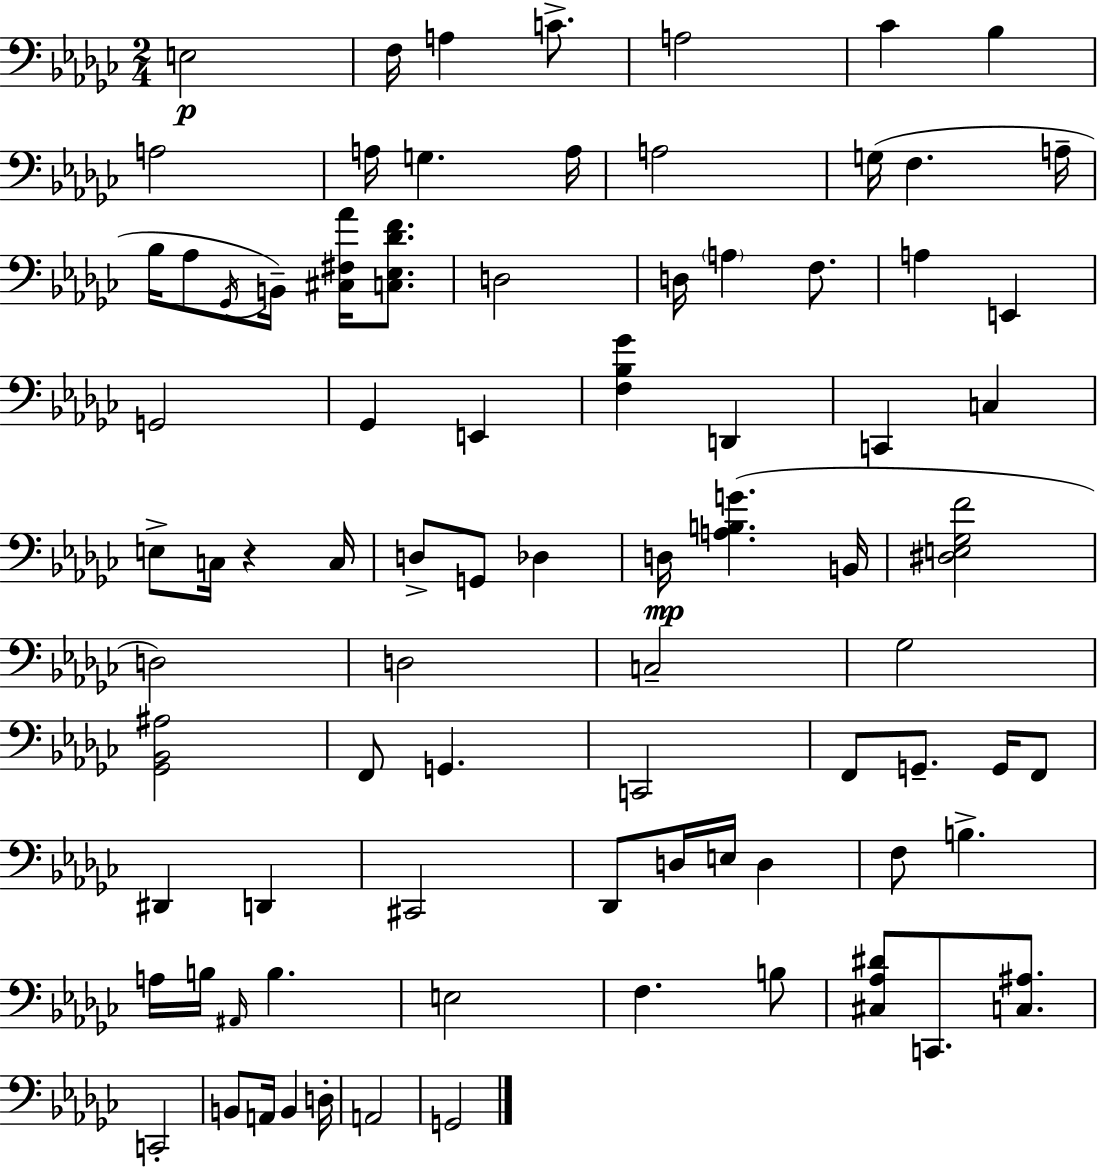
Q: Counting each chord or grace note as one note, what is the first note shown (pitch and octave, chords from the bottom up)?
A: E3